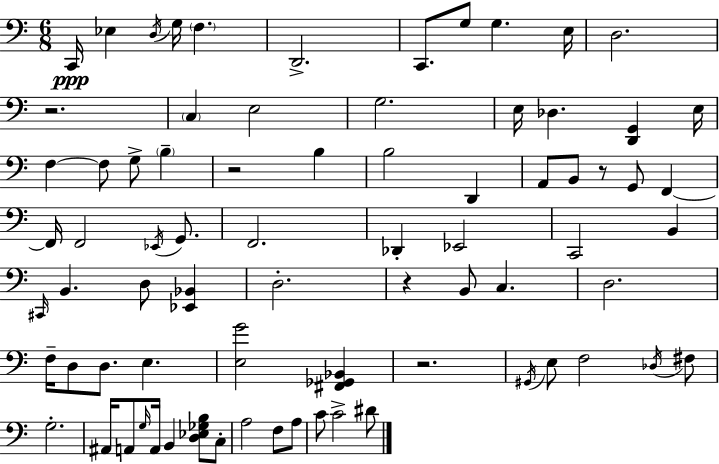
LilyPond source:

{
  \clef bass
  \numericTimeSignature
  \time 6/8
  \key a \minor
  c,16\ppp ees4 \acciaccatura { d16 } g16 \parenthesize f4. | d,2.-> | c,8. g8 g4. e16 | d2. | \break r2. | \parenthesize c4 e2 | g2. | e16 des4. <d, g,>4 e16 | \break f4~ f8 g8-> \parenthesize b4-- | r2 b4 | b2 d,4 | a,8 b,8 r8 g,8 f,4~ | \break f,16 f,2 \acciaccatura { ees,16 } g,8. | f,2. | des,4-. ees,2 | c,2 b,4 | \break \grace { cis,16 } b,4. d8 <ees, bes,>4 | d2.-. | r4 b,8 c4. | d2. | \break f16-- d8 d8. e4. | <e g'>2 <fis, ges, bes,>4 | r2. | \acciaccatura { gis,16 } e8 f2 \acciaccatura { des16 } fis8 | \break g2.-. | ais,16 a,8 \grace { g16 } a,16 b,4 <d ees ges b>8 c8-. | a2 f8 a8 | c'8 c'2-> dis'8 | \break \bar "|."
}